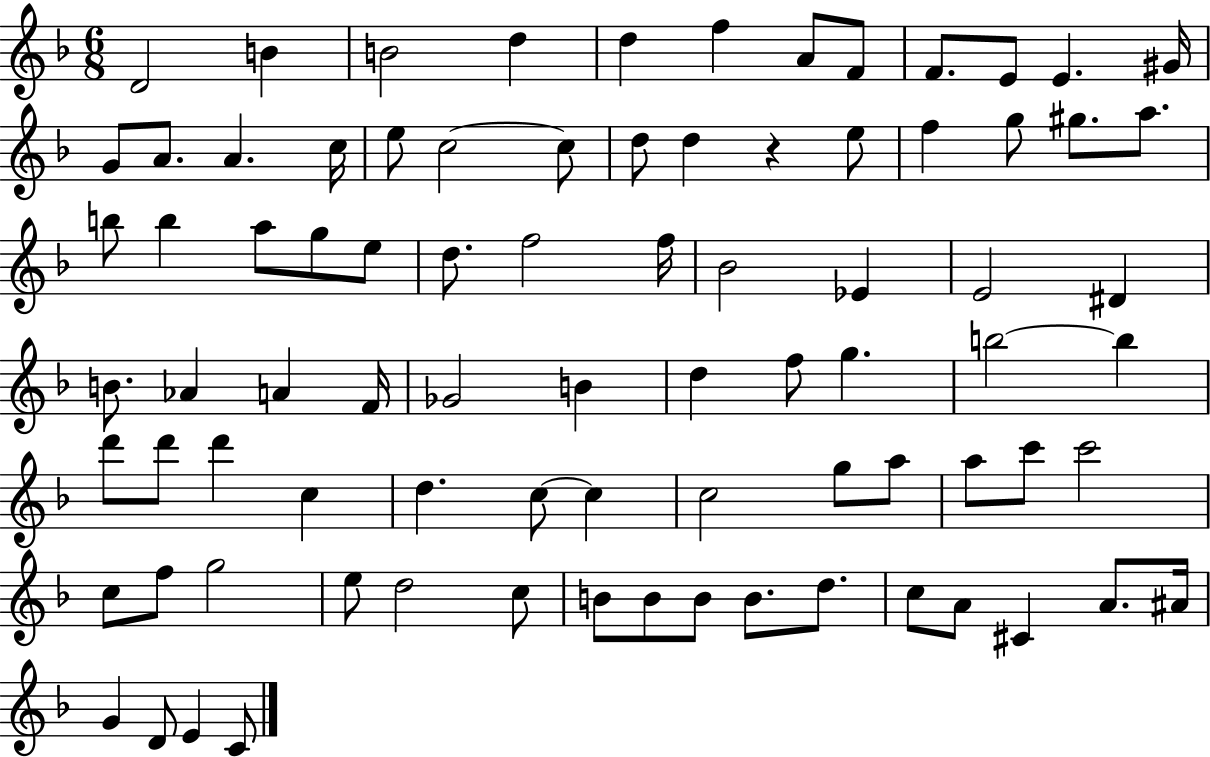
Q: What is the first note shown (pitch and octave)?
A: D4